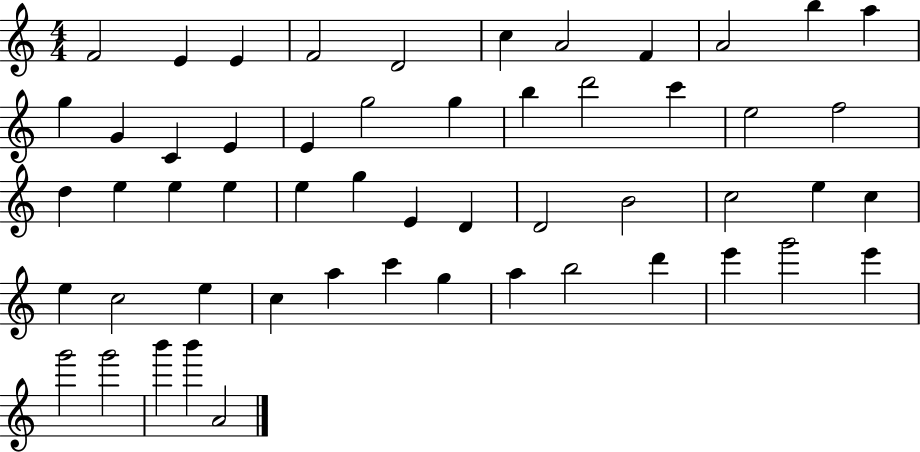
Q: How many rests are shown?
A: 0